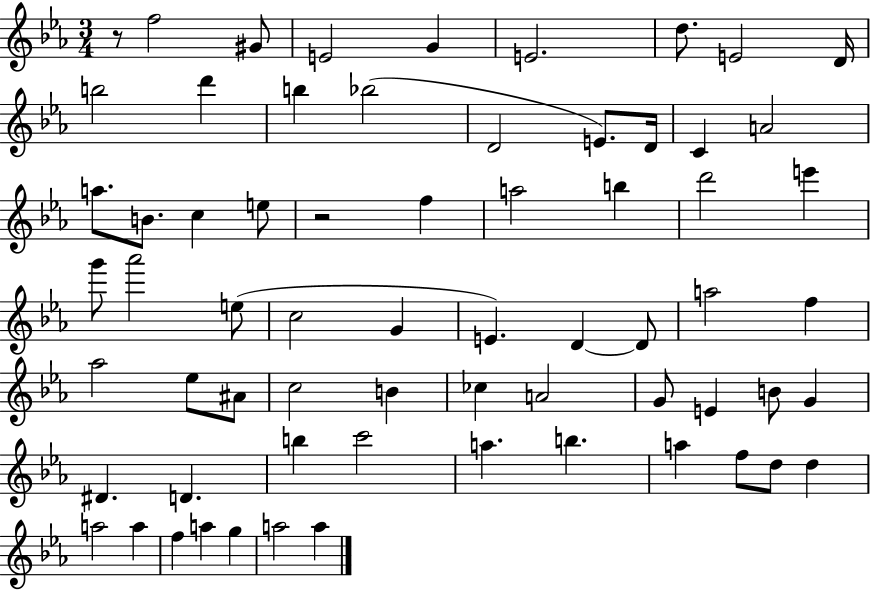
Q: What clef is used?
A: treble